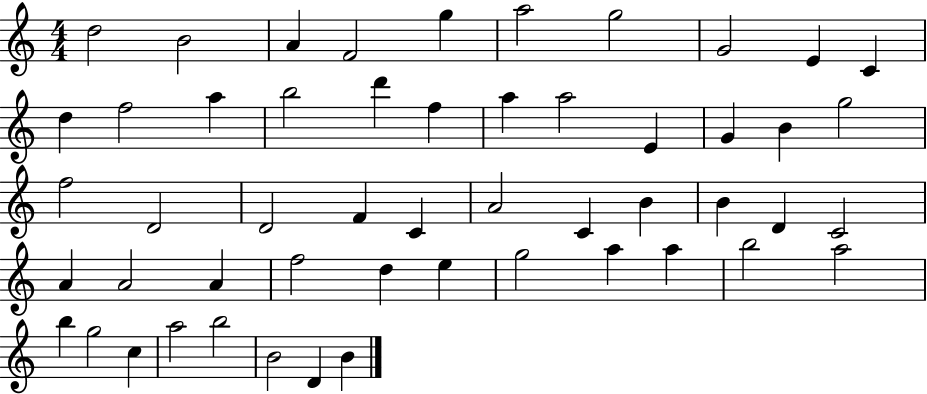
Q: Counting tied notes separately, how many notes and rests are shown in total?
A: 52